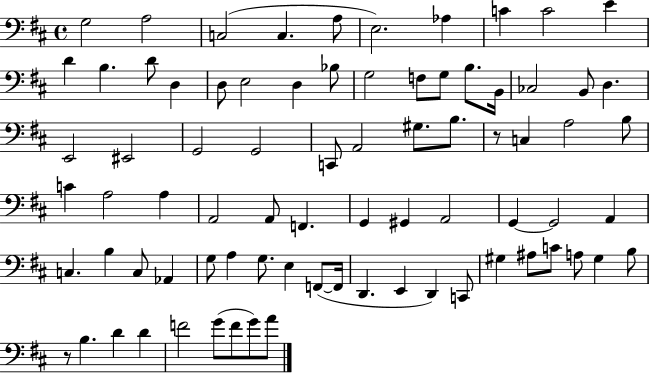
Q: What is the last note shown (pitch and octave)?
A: A4